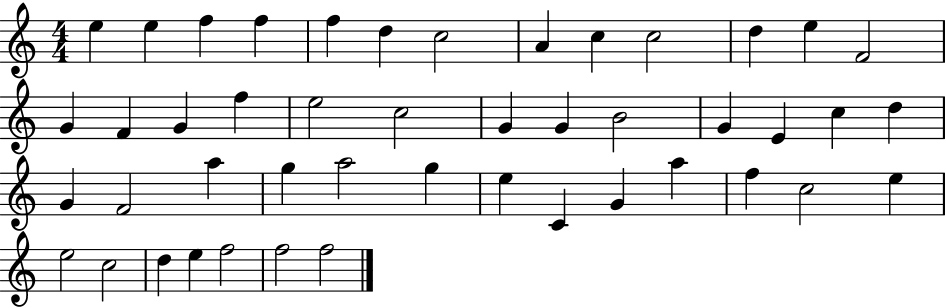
X:1
T:
M:4/4
L:1/8
K:C
e2 e2 f2 f2 | f2 d2 c4 | A2 c2 c4 | d2 e2 F4 |
G2 F2 G2 f2 | e4 c4 | G2 G2 B4 | G2 E2 c2 d2 |
G2 F4 a2 | g2 a4 g2 | e2 C2 G2 a2 | f2 c4 e2 |
e4 c4 | d2 e2 f4 | f4 f4 |]